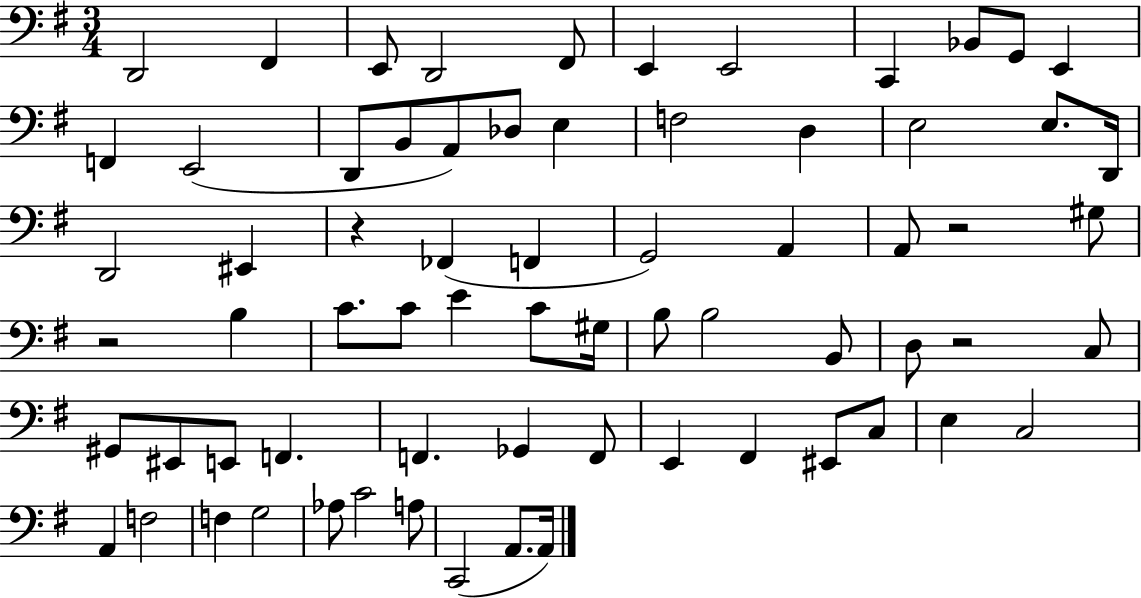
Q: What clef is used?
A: bass